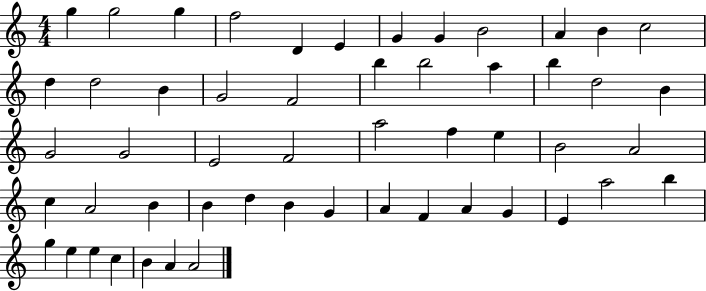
G5/q G5/h G5/q F5/h D4/q E4/q G4/q G4/q B4/h A4/q B4/q C5/h D5/q D5/h B4/q G4/h F4/h B5/q B5/h A5/q B5/q D5/h B4/q G4/h G4/h E4/h F4/h A5/h F5/q E5/q B4/h A4/h C5/q A4/h B4/q B4/q D5/q B4/q G4/q A4/q F4/q A4/q G4/q E4/q A5/h B5/q G5/q E5/q E5/q C5/q B4/q A4/q A4/h